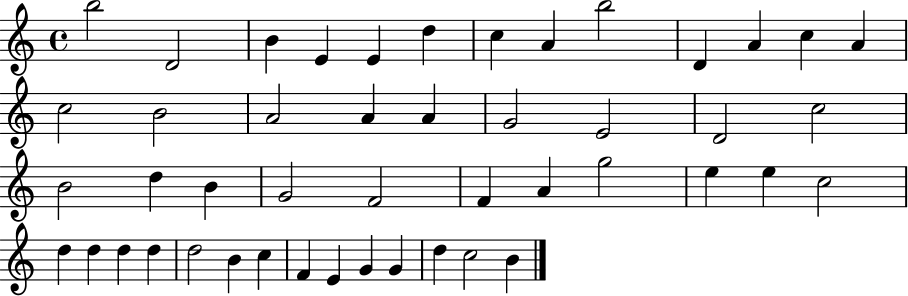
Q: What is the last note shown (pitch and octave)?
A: B4